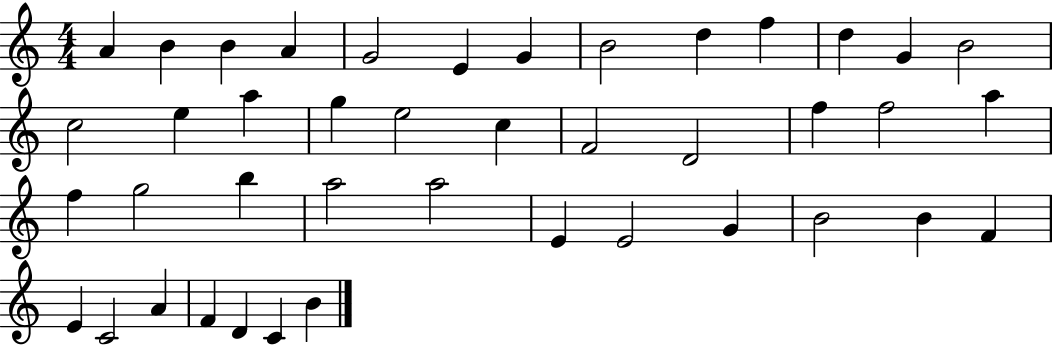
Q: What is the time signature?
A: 4/4